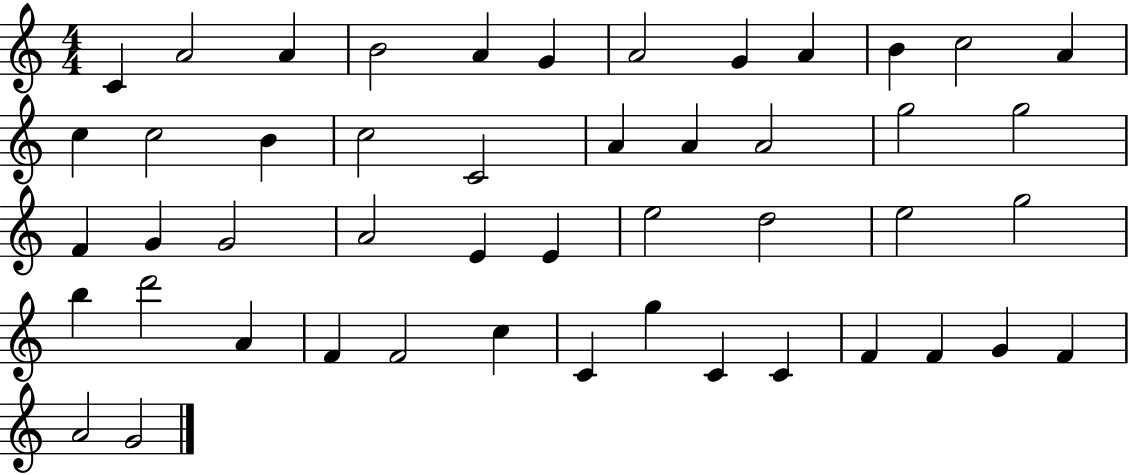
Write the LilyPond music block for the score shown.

{
  \clef treble
  \numericTimeSignature
  \time 4/4
  \key c \major
  c'4 a'2 a'4 | b'2 a'4 g'4 | a'2 g'4 a'4 | b'4 c''2 a'4 | \break c''4 c''2 b'4 | c''2 c'2 | a'4 a'4 a'2 | g''2 g''2 | \break f'4 g'4 g'2 | a'2 e'4 e'4 | e''2 d''2 | e''2 g''2 | \break b''4 d'''2 a'4 | f'4 f'2 c''4 | c'4 g''4 c'4 c'4 | f'4 f'4 g'4 f'4 | \break a'2 g'2 | \bar "|."
}